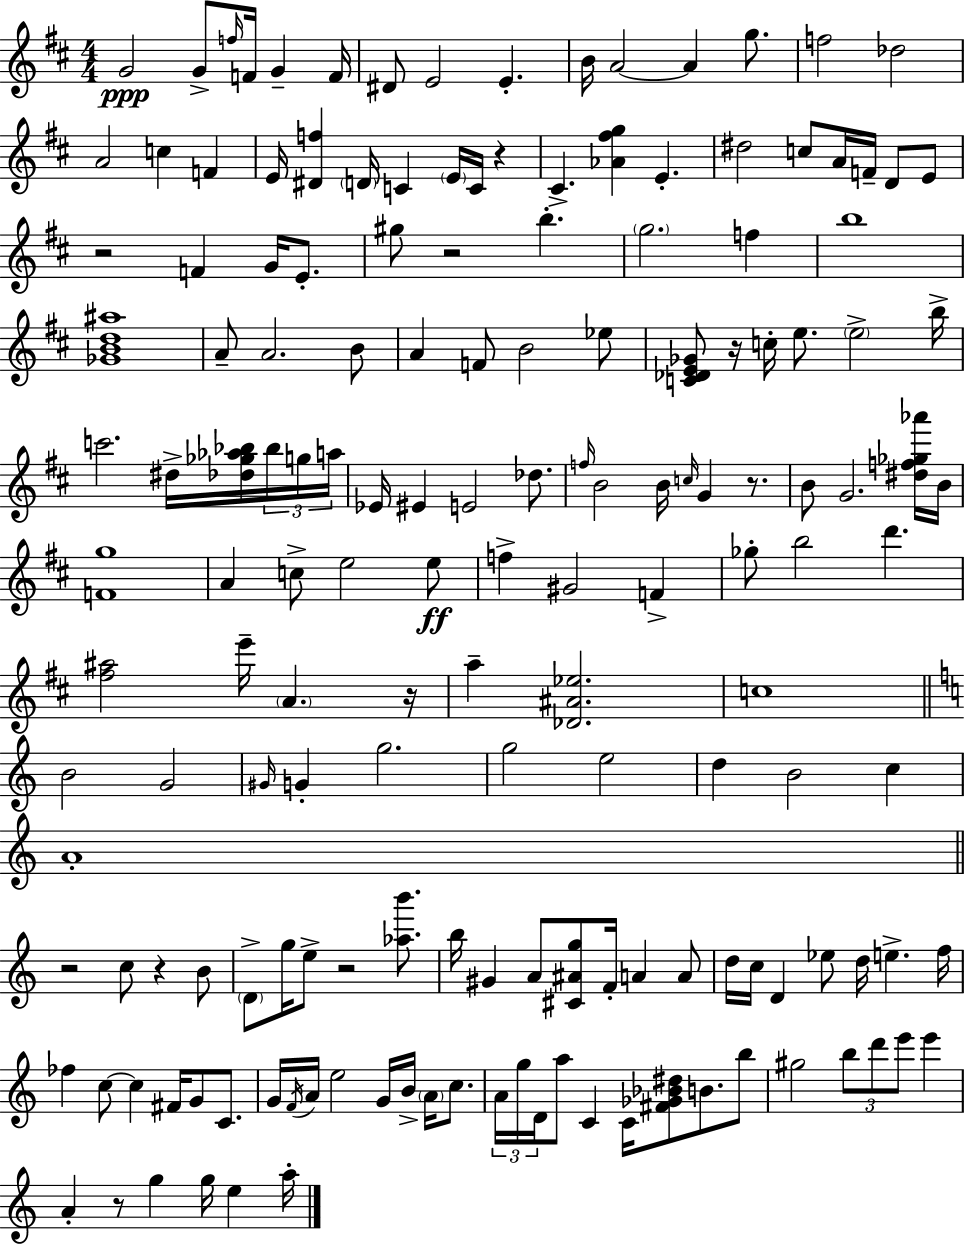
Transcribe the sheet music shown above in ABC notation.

X:1
T:
M:4/4
L:1/8
K:D
!ppp!G4 !accent!G {=f/2} =F/2 !tenuto!G2 =F/2 | ^D E4 .E3 | B/2 A4- A2 g3/2 | =f4 _d4 |
A4 =c2 =F2 | E/2 [^D=f]2 =D/2 =C2 E/2 =C/2 z2 | !accent!C3 [_Afg]2 .E3 | ^d4 =c A/2 !tenuto!=F/2 =D E |
z4 =F2 G/2 .E3/2 | ^g z4 .b3 | g6 =f2 | b8 |
[_GBd^a]8 | !tenuto!A A6 B | A2 =F B4 _e | [=C_DE_G] z/2 .=c/2 e3/2 !accent!e4 !accent!b/2 |
=c'6 !accent!^d/2 [_d_g_a_b]/2 (3_b/2 =g/2 =a/2 | _E/2 ^E2 =E4 _d3/2 | {=f/2} B4 B/2 {=c/2} G2 z3/2 | B G6 [^d=f_g_a']/2 B/2 |
[=Fg]8 | A2 !accent!=c e4 !ff!e | !accent!=f2 ^G4 !accent!=F2 | ._g b4 d'3 |
[f^a]4 !tenuto!e'/2 =A3 z/2 | !tenuto!a2 [_D^A_e]6 | =c8 ||
K:C
B4 G4 | {^G/2} .=G2 =g6 | g4 e4 | d2 B4 c2 |
.A8 ||
K:Am
z4 c z2 B | !accent!D g/2 !accent!e z4 [_ab']3/2 | b/2 ^G2 A [^C^A=g] .F/2 =A2 =A | d/2 c/2 D2 _e d/2 !accent!=e3 f/2 |
_f2 c- c2 ^F/2 G C3/2 | G/2 {/F/2} A/2 e4 G/2 !accent!B/2 A/2 c3/2 | (3A/2 g/2 D/2 a C2 C/2 [^F_G_B^d] =B3/2 =b | ^g4 (3b d' e' e'2 |
.A2 z g2 g/2 e2 .a/2 |]